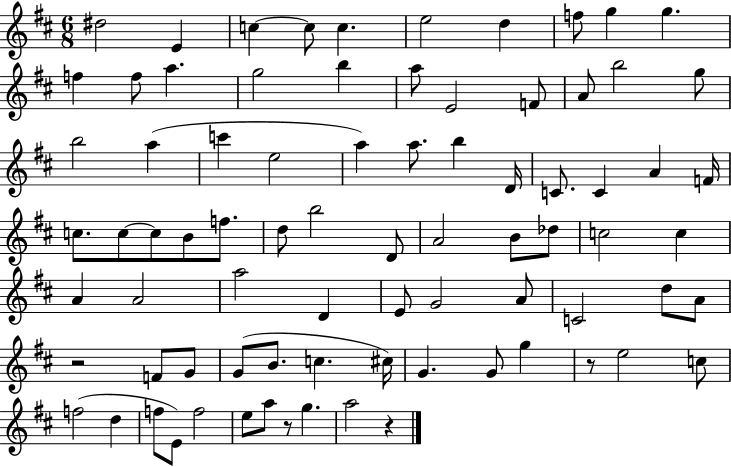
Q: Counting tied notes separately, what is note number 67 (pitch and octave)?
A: C5